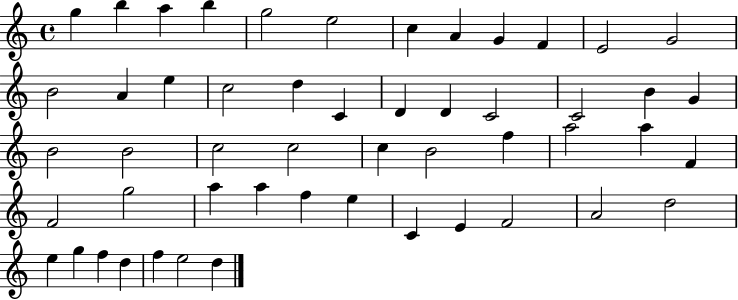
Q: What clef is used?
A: treble